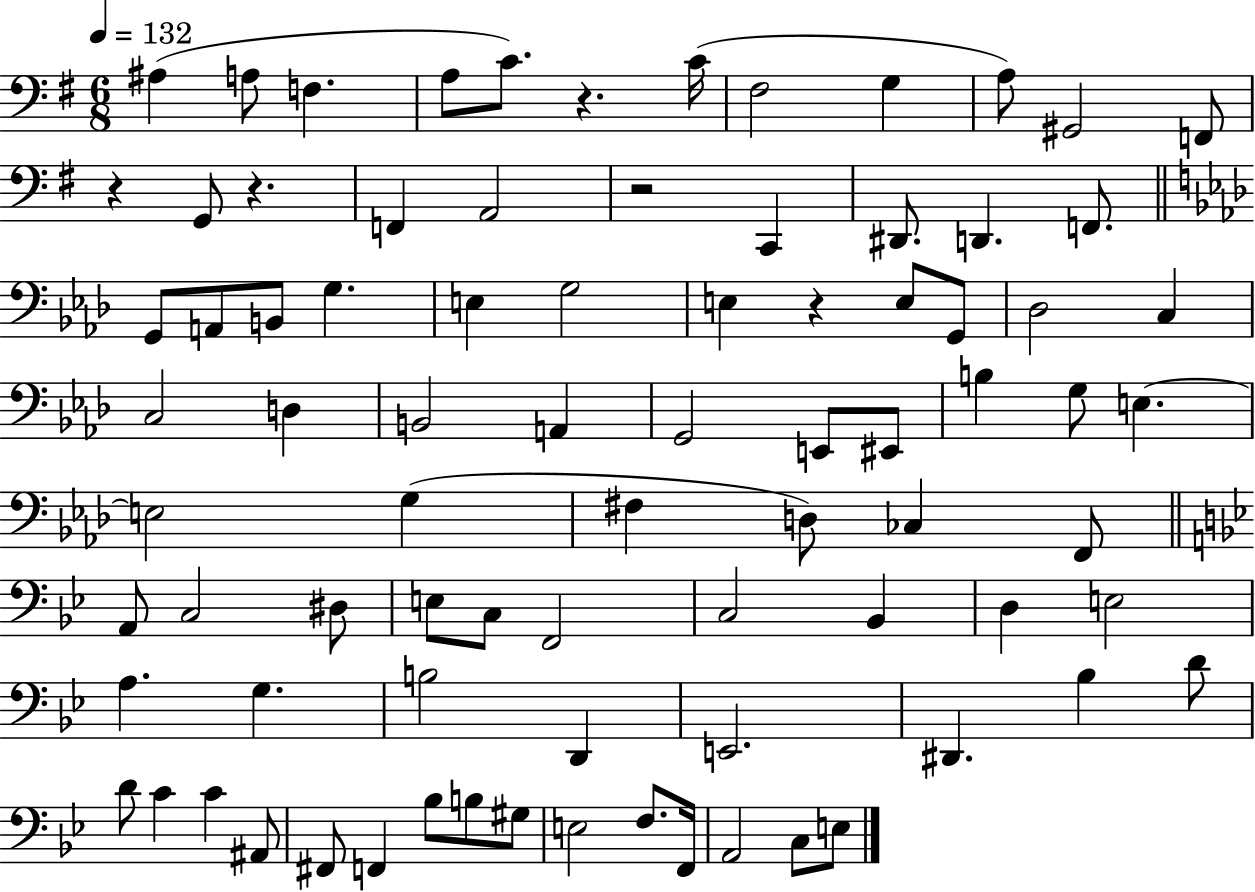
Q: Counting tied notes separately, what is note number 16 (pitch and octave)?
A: D#2